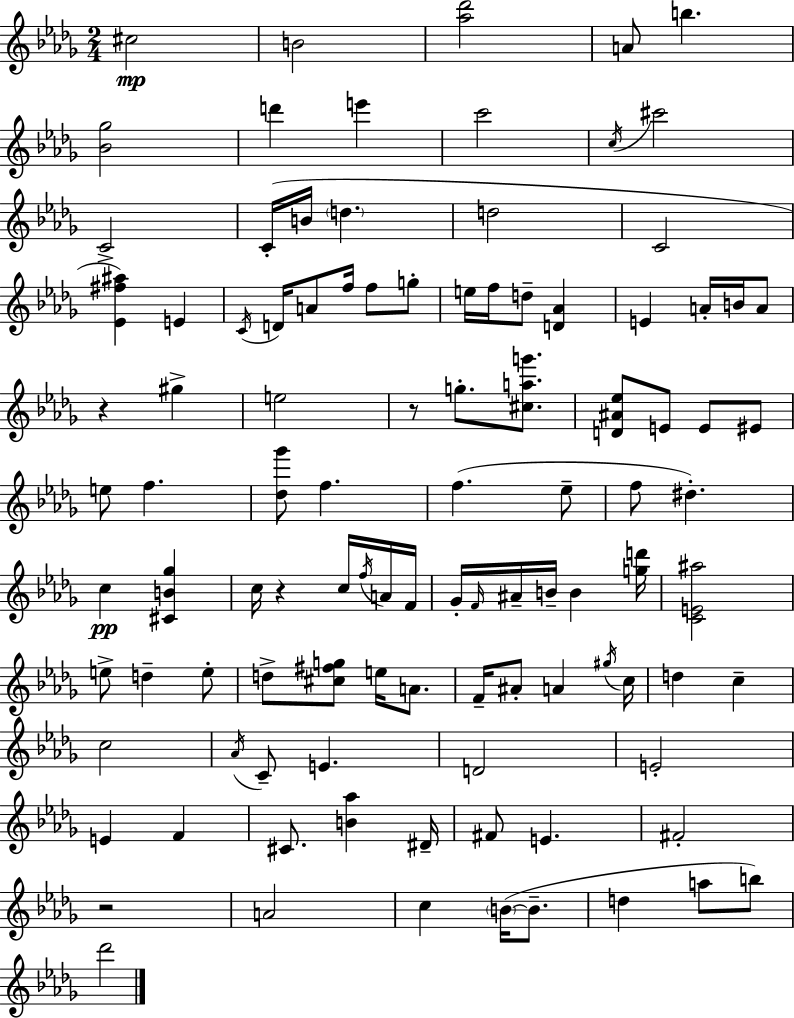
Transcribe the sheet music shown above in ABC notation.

X:1
T:
M:2/4
L:1/8
K:Bbm
!mp!^c4 | =B4 | [ad']4 | =A =b3 |
[Bg]4 | =d'2 =e'2 | c'4 | {/c/2} ^c'4 |
!accent!C4 | (.C/2 =B/2 =d3 | =d4 | C4 |
[E^f^a]2) =E2 | {/C/2} =D/2 =A f/2 f .=g | =e/2 f/2 !tenuto!=d [=DA]2 | =E2 .=A/2 =B/2 =A |
z2 !accent!^g2 | =e4 | z .=g3/2 [^c=a=g']3/2 | [=D^Ae] =E =E ^E |
=e f3 | [dg'] f3 | (f3 !tenuto!e | f .^d3) |
!pp!c2 [^C=Bg]2 | c/2 z2 c/2 {/f/2} =A/2 F/2 | .G/2 {F/2} !tenuto!^A/2 !tenuto!=B/2 =B2 [=g=d']/2 | [C=E^a]4 |
!accent!=e !tenuto!=d2 .=e | !accent!=d [^c^f=g] =e/2 =A3/2 | !tenuto!F/2 .^A =A2 {/^g/2} c/2 | =d2 !tenuto!c2 |
c4 | {/A/2} !tenuto!C =E3 | =D4 | .=E4 |
=E2 F2 | ^C3/2 [=Ba]2 !tenuto!^D/2 | ^F =E3 | .^F4 |
z4 | =A4 | c2 (=B/2- !tenuto!=B3/2 | =d2 =a =b) |
d'4 |]